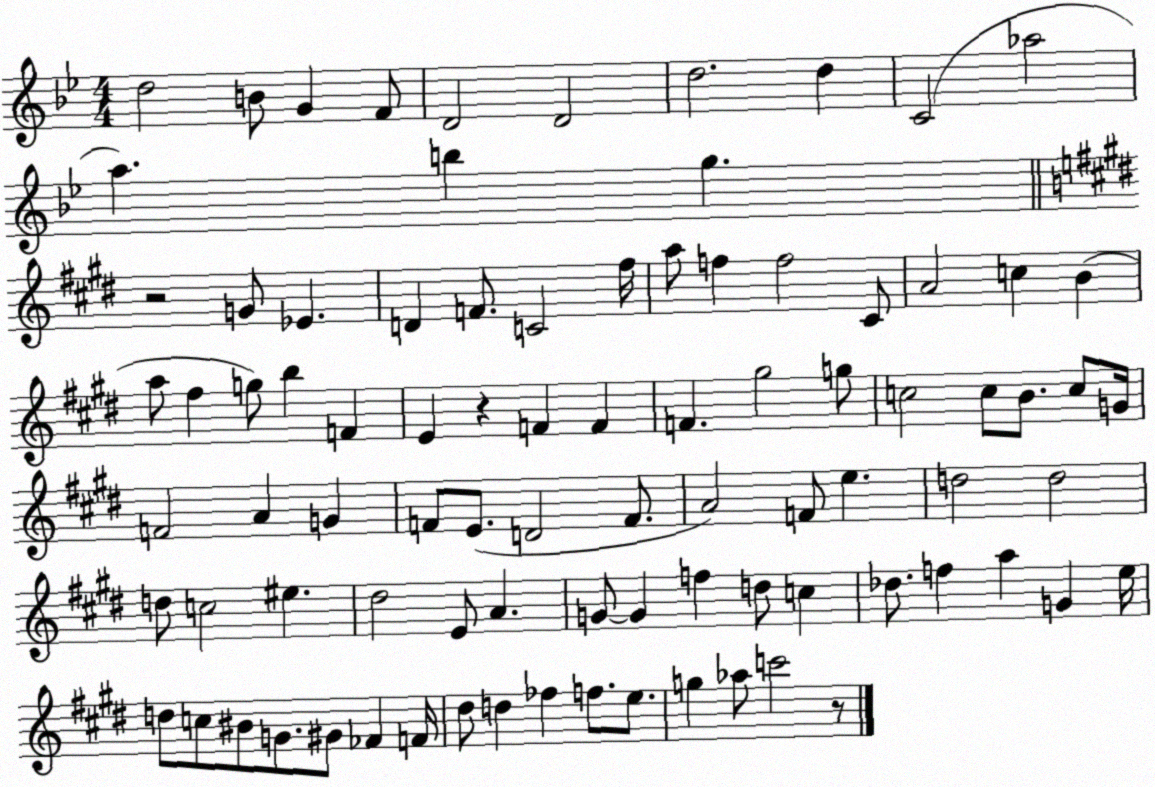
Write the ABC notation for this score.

X:1
T:
M:4/4
L:1/8
K:Bb
d4 =B G2 F | D4 D4 | d6 d2 | (C4 _a4 |
a3) =b2 g3 ||
K:E
z4 =G _E3 | =D2 =F3/2 =C4 ^f/2 | a =f2 =f4 C | A4 =c2 (B2 |
a f2 =g) b2 =F2 | E2 z2 =F2 =F2 | =F3 g4 =g | =c4 =c B3/2 =c =G/2 |
=F4 A2 =G2 | =F (E3/2 =D4 =F3/2 | A4) =F e3 | =d4 =d4 |
=d =c4 ^e3 | d4 E A3 | =G- =G2 =f2 =d =c2 | _d3/2 =f2 a2 =G2 e/2 |
=d =c ^B =G3/2 ^G _F2 =F/2 | d =d2 _f2 =f3/2 e3/2 | =g2 _a =c'4 z |]